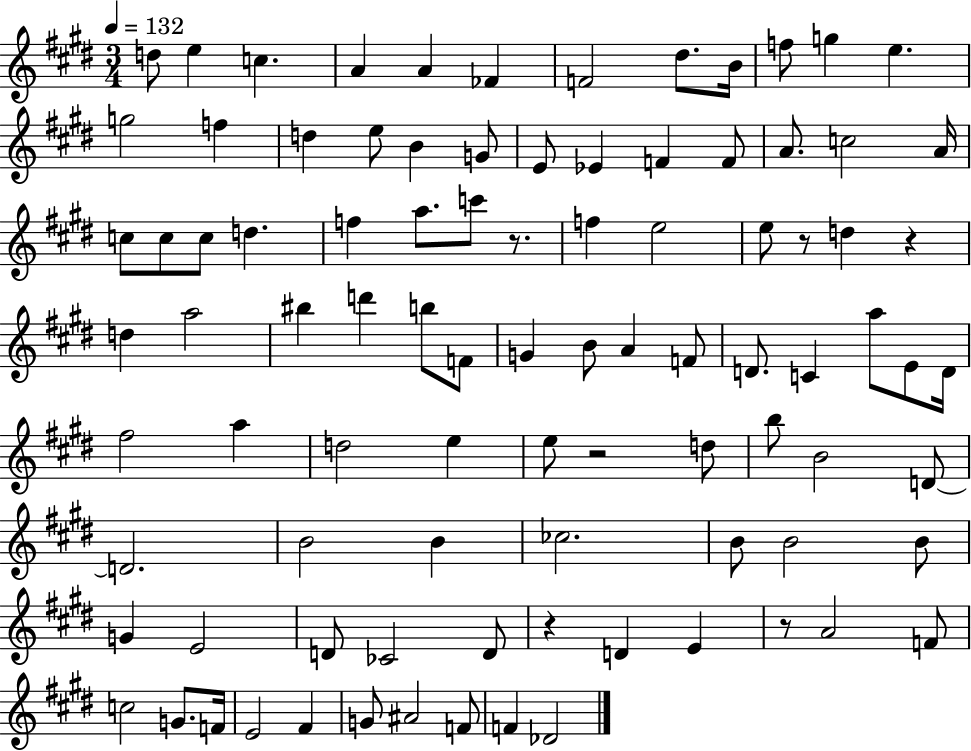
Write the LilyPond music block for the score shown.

{
  \clef treble
  \numericTimeSignature
  \time 3/4
  \key e \major
  \tempo 4 = 132
  d''8 e''4 c''4. | a'4 a'4 fes'4 | f'2 dis''8. b'16 | f''8 g''4 e''4. | \break g''2 f''4 | d''4 e''8 b'4 g'8 | e'8 ees'4 f'4 f'8 | a'8. c''2 a'16 | \break c''8 c''8 c''8 d''4. | f''4 a''8. c'''8 r8. | f''4 e''2 | e''8 r8 d''4 r4 | \break d''4 a''2 | bis''4 d'''4 b''8 f'8 | g'4 b'8 a'4 f'8 | d'8. c'4 a''8 e'8 d'16 | \break fis''2 a''4 | d''2 e''4 | e''8 r2 d''8 | b''8 b'2 d'8~ | \break d'2. | b'2 b'4 | ces''2. | b'8 b'2 b'8 | \break g'4 e'2 | d'8 ces'2 d'8 | r4 d'4 e'4 | r8 a'2 f'8 | \break c''2 g'8. f'16 | e'2 fis'4 | g'8 ais'2 f'8 | f'4 des'2 | \break \bar "|."
}